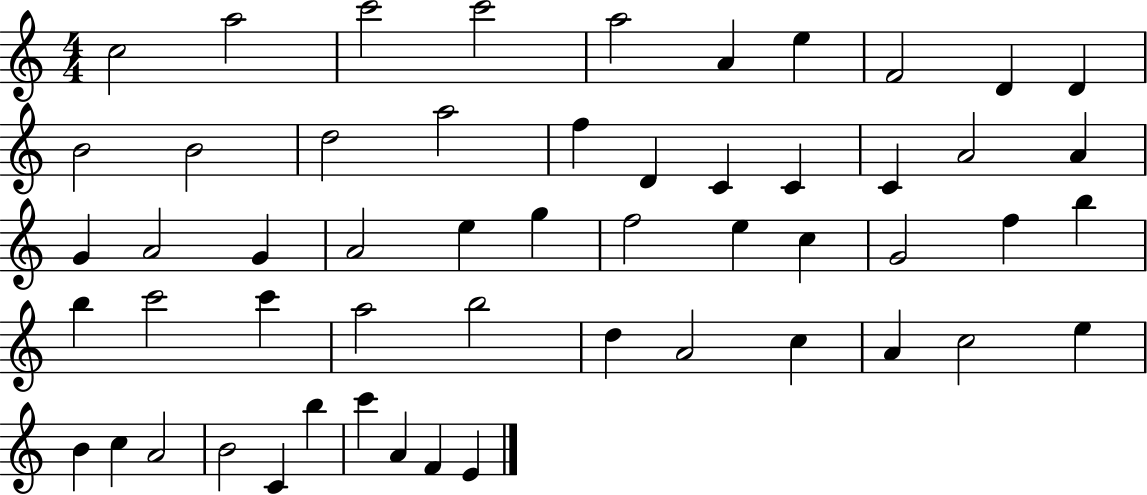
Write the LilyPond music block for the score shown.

{
  \clef treble
  \numericTimeSignature
  \time 4/4
  \key c \major
  c''2 a''2 | c'''2 c'''2 | a''2 a'4 e''4 | f'2 d'4 d'4 | \break b'2 b'2 | d''2 a''2 | f''4 d'4 c'4 c'4 | c'4 a'2 a'4 | \break g'4 a'2 g'4 | a'2 e''4 g''4 | f''2 e''4 c''4 | g'2 f''4 b''4 | \break b''4 c'''2 c'''4 | a''2 b''2 | d''4 a'2 c''4 | a'4 c''2 e''4 | \break b'4 c''4 a'2 | b'2 c'4 b''4 | c'''4 a'4 f'4 e'4 | \bar "|."
}